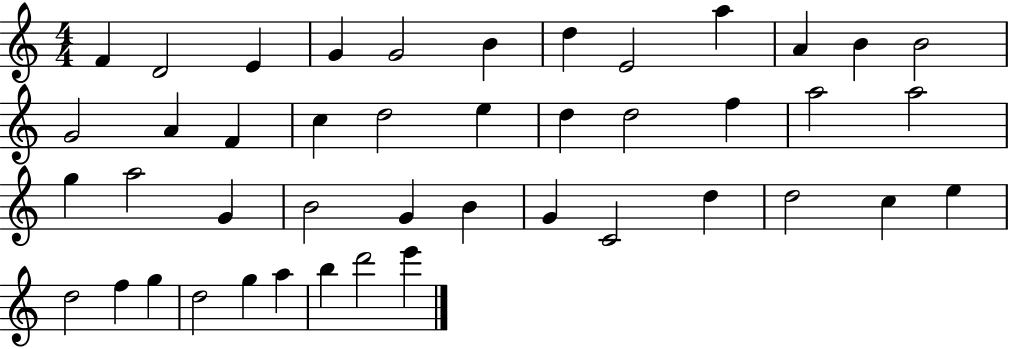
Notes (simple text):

F4/q D4/h E4/q G4/q G4/h B4/q D5/q E4/h A5/q A4/q B4/q B4/h G4/h A4/q F4/q C5/q D5/h E5/q D5/q D5/h F5/q A5/h A5/h G5/q A5/h G4/q B4/h G4/q B4/q G4/q C4/h D5/q D5/h C5/q E5/q D5/h F5/q G5/q D5/h G5/q A5/q B5/q D6/h E6/q